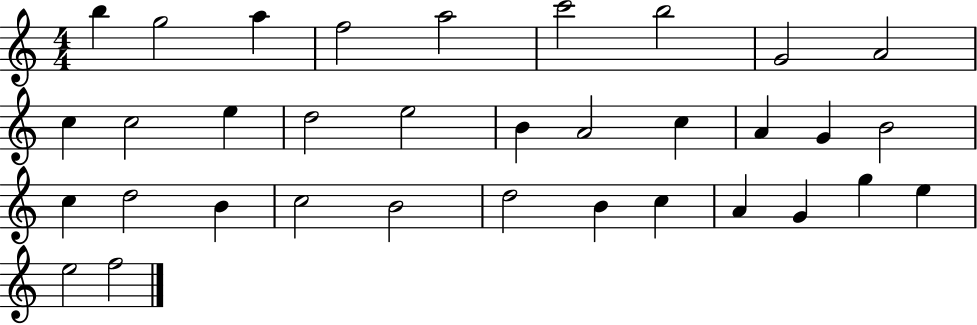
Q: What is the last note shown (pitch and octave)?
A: F5